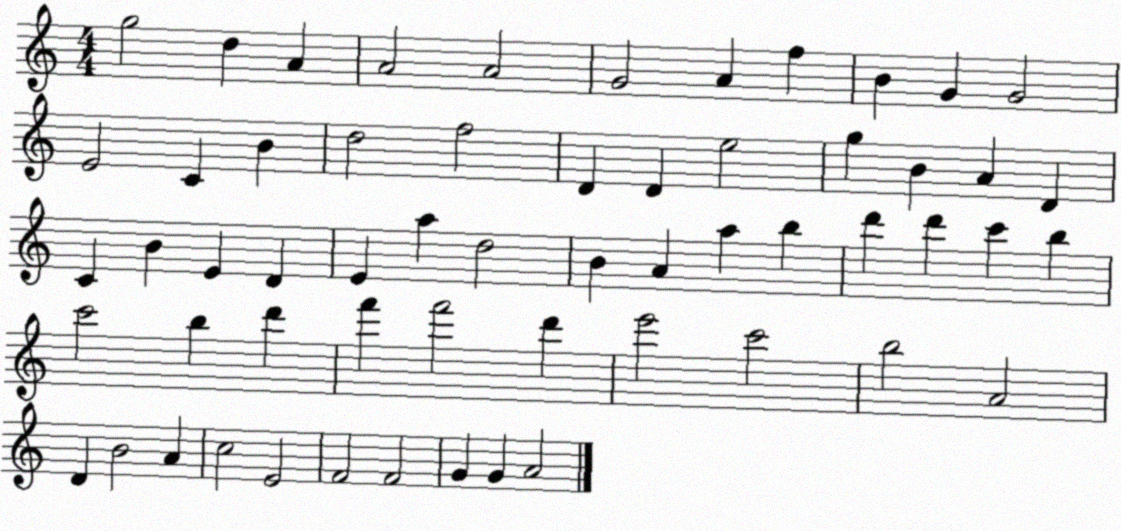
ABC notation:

X:1
T:
M:4/4
L:1/8
K:C
g4 d2 A2 | A4 A4 | G4 A2 f2 | B2 G2 G4 |
E4 C2 B2 | d4 f4 | D2 D2 e4 | g2 B2 A2 D2 |
C2 B2 E2 D2 | E2 a2 d4 | B2 A2 a2 b2 | d'2 d'2 c'2 b2 |
c'4 b2 d'2 | f'2 f'4 d'2 | e'4 c'4 | b4 A4 |
D2 B4 A2 | c4 E4 | F4 F4 | G2 G2 A4 |]